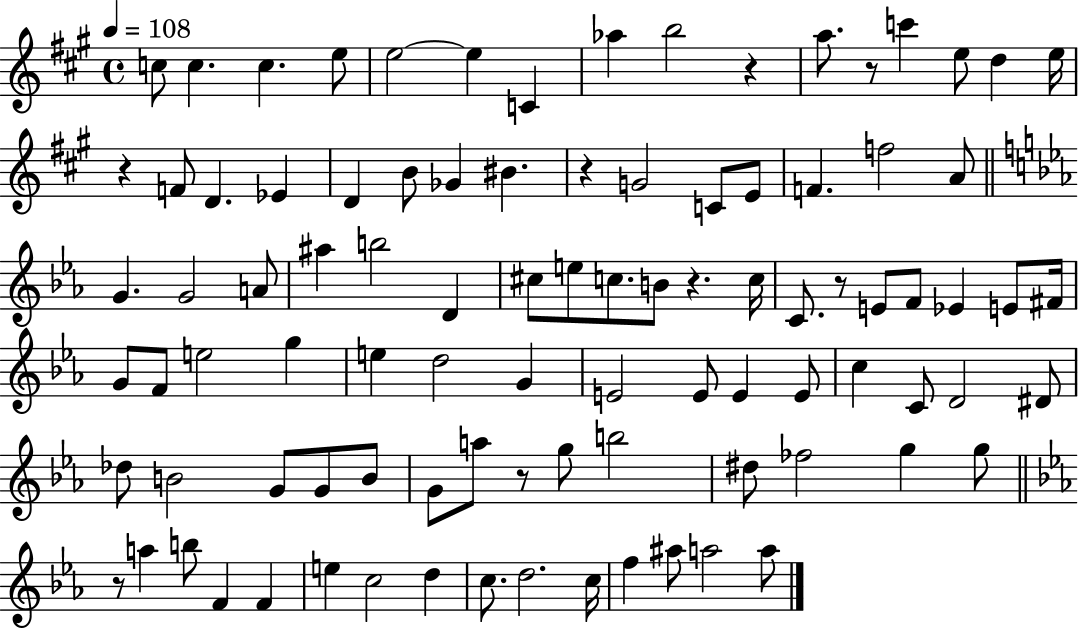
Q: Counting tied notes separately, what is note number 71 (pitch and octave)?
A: G5